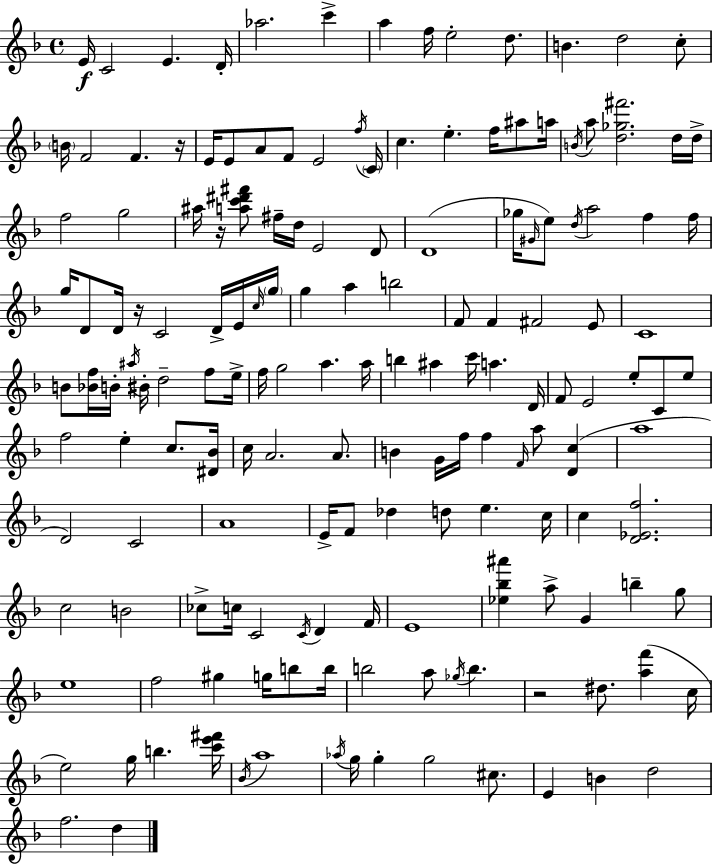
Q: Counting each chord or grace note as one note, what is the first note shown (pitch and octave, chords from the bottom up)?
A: E4